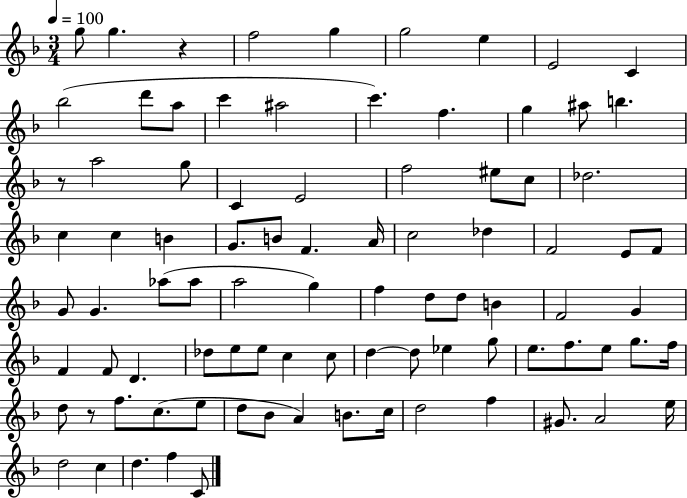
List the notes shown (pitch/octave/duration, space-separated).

G5/e G5/q. R/q F5/h G5/q G5/h E5/q E4/h C4/q Bb5/h D6/e A5/e C6/q A#5/h C6/q. F5/q. G5/q A#5/e B5/q. R/e A5/h G5/e C4/q E4/h F5/h E#5/e C5/e Db5/h. C5/q C5/q B4/q G4/e. B4/e F4/q. A4/s C5/h Db5/q F4/h E4/e F4/e G4/e G4/q. Ab5/e Ab5/e A5/h G5/q F5/q D5/e D5/e B4/q F4/h G4/q F4/q F4/e D4/q. Db5/e E5/e E5/e C5/q C5/e D5/q D5/e Eb5/q G5/e E5/e. F5/e. E5/e G5/e. F5/s D5/e R/e F5/e. C5/e. E5/e D5/e Bb4/e A4/q B4/e. C5/s D5/h F5/q G#4/e. A4/h E5/s D5/h C5/q D5/q. F5/q C4/e